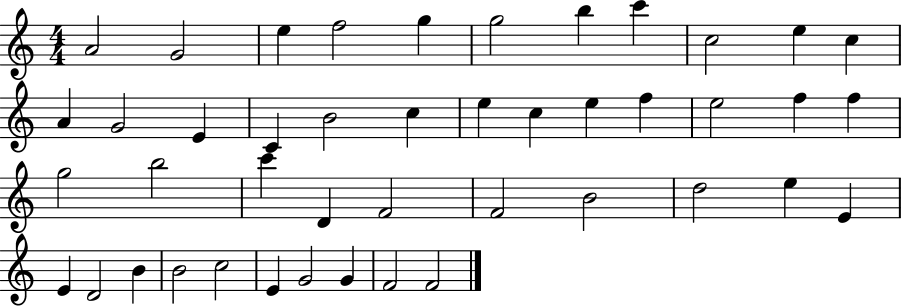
{
  \clef treble
  \numericTimeSignature
  \time 4/4
  \key c \major
  a'2 g'2 | e''4 f''2 g''4 | g''2 b''4 c'''4 | c''2 e''4 c''4 | \break a'4 g'2 e'4 | c'4 b'2 c''4 | e''4 c''4 e''4 f''4 | e''2 f''4 f''4 | \break g''2 b''2 | c'''4 d'4 f'2 | f'2 b'2 | d''2 e''4 e'4 | \break e'4 d'2 b'4 | b'2 c''2 | e'4 g'2 g'4 | f'2 f'2 | \break \bar "|."
}